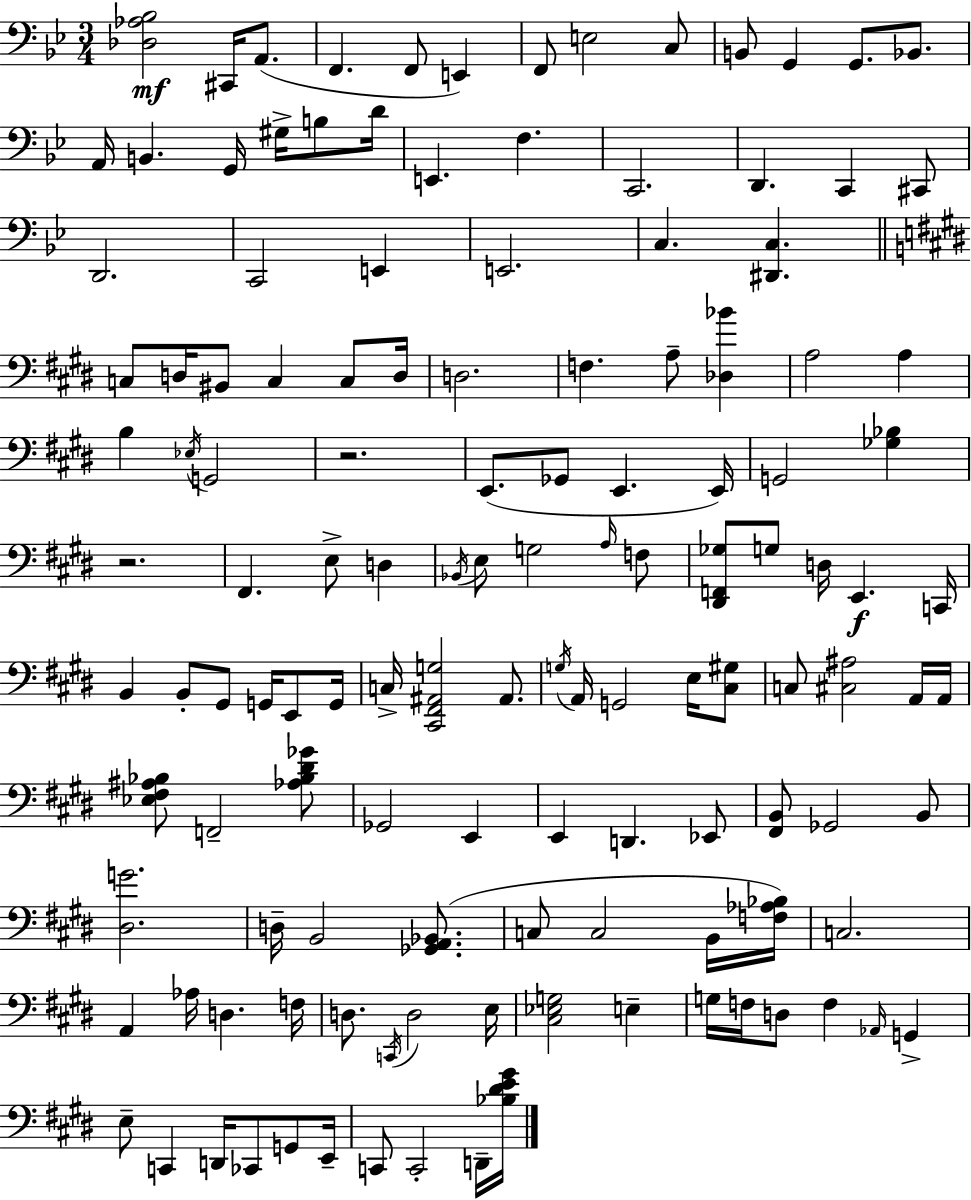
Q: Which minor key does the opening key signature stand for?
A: G minor